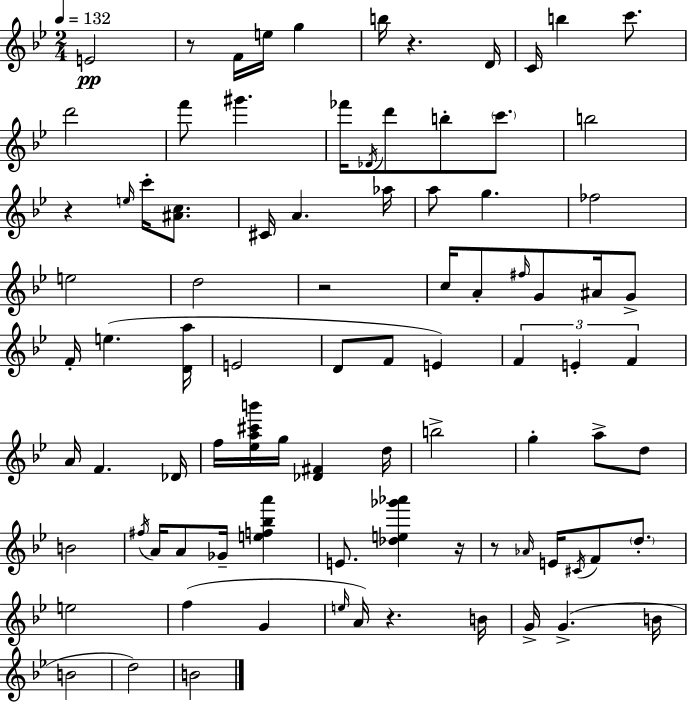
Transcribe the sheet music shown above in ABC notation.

X:1
T:
M:2/4
L:1/8
Q:1/4=132
K:Bb
!pp!=E4 | z F/2 =e/2 g2 | =b/2 z3 D/2 | C/2 =b2 c'3/2 |
d'4 | f' ^g'3 | _f'/2 {/_D/2} =d' .=b c'3/2 | =b4 |
z2 {=e/2} .c'/2 [^Ac]3/2 | ^C/2 A3 _a/2 | a g3 | _f4 |
=e4 | d4 | z4 | c/2 .A {^f/2} G ^A/2 !accent!G |
.F/2 (=e3 [Da]/2 | =E4 | D F =E2) | (3F2 .=E2 F2 |
A/2 F3 _D/2 | f/2 [ea^c'=b']/2 g/2 [_D^F]2 =d/2 | !accent!=b4 | .g2 !accent!a d |
=B4 | {/^f/2} A/2 A !tenuto!_G/2 [=e=fba']2 | =E3/2 [_d=e_g'_a']2 z/2 | z {_A/2} =E/2 {/^C/2} F .d3/2 |
=e4 | (f2 G2 | {=e/2} A/2) z3 =B/2 | !accent!G/2 (!accent!G3 =B/2 |
=B4 | d4) | =B4 |]